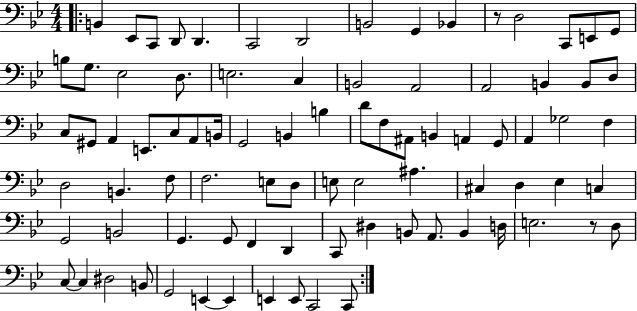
X:1
T:
M:4/4
L:1/8
K:Bb clef=bass
|: =B,,2 E,, C,, D,, D,,3 | C,,4 D,,4 | =B,,4 G,,2 _B,,2 | z D,4 C,, =E,, G,, |
=B, G,3/2 E,4 D,3/2 | =E,6 C,2 | =B,,4 A,,4 | A,,4 =B,,2 =B,, D, |
C, ^G,, A,,2 =E,,3/2 C, A,, =B,,/2 | G,,4 =B,,2 =B,2 | D F, ^A,, =B,,2 =A,,2 G,, | A,,2 _G,4 F,2 |
D,4 =B,,3 F, | F,6 =E, D, | =E, =E,4 ^A,3 | ^C,2 D,2 E,2 =C,2 |
G,,4 =B,,4 | G,,3 G,, F,,2 D,,2 | C,, ^D,2 =B,, A,,3/2 =B,,2 =D,/2 | =E,6 z D, |
C,- C,2 ^D,4 =B,, | G,,4 =E,,2- =E,,2 | =E,,2 =E,, C,,4 C,, :|